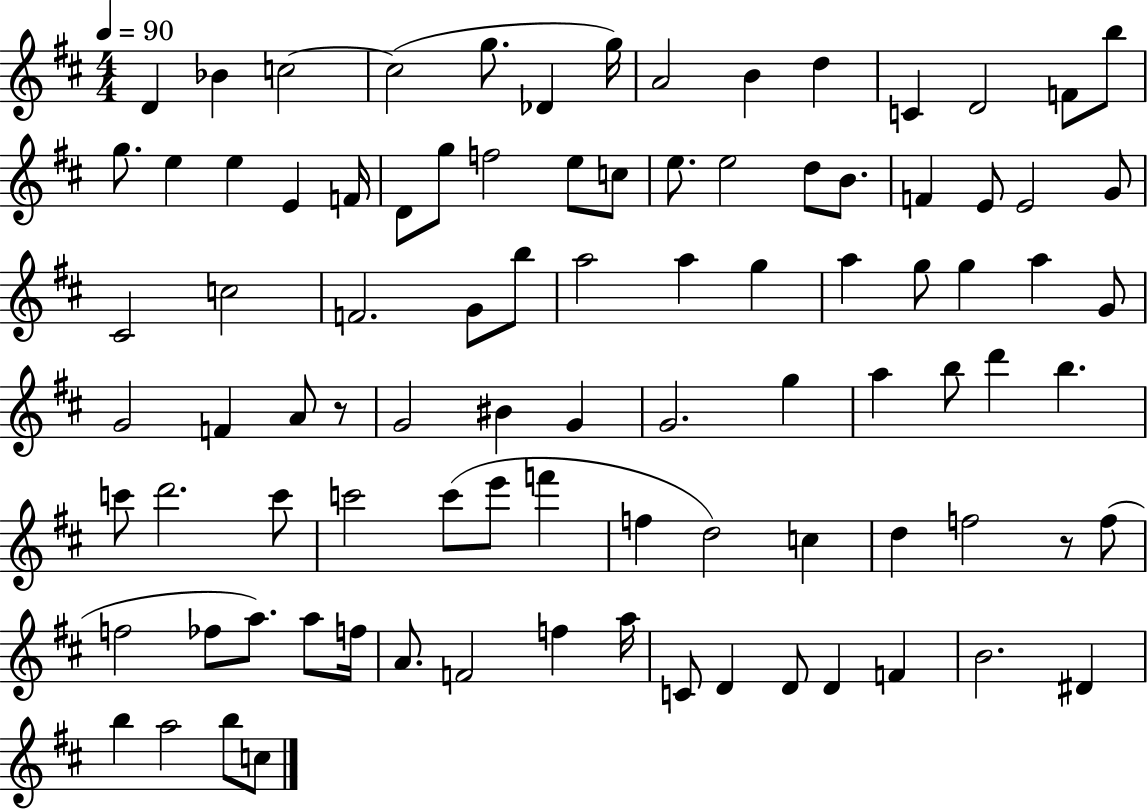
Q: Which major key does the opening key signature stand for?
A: D major